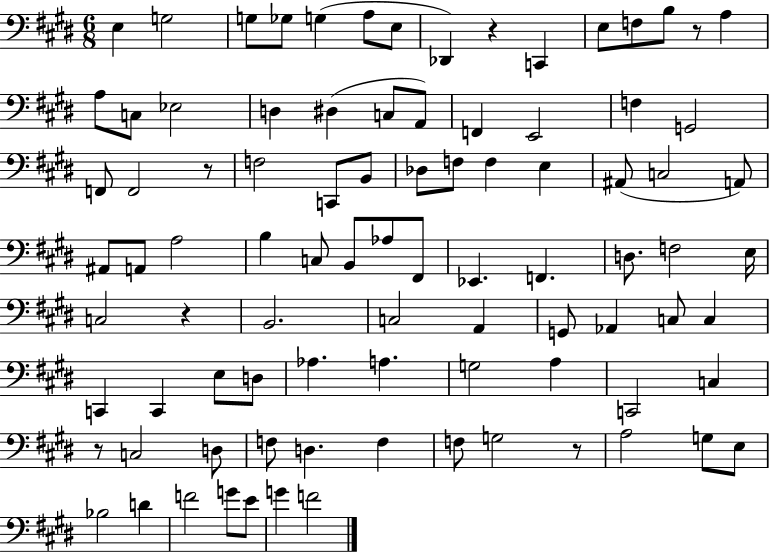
E3/q G3/h G3/e Gb3/e G3/q A3/e E3/e Db2/q R/q C2/q E3/e F3/e B3/e R/e A3/q A3/e C3/e Eb3/h D3/q D#3/q C3/e A2/e F2/q E2/h F3/q G2/h F2/e F2/h R/e F3/h C2/e B2/e Db3/e F3/e F3/q E3/q A#2/e C3/h A2/e A#2/e A2/e A3/h B3/q C3/e B2/e Ab3/e F#2/e Eb2/q. F2/q. D3/e. F3/h E3/s C3/h R/q B2/h. C3/h A2/q G2/e Ab2/q C3/e C3/q C2/q C2/q E3/e D3/e Ab3/q. A3/q. G3/h A3/q C2/h C3/q R/e C3/h D3/e F3/e D3/q. F3/q F3/e G3/h R/e A3/h G3/e E3/e Bb3/h D4/q F4/h G4/e E4/e G4/q F4/h